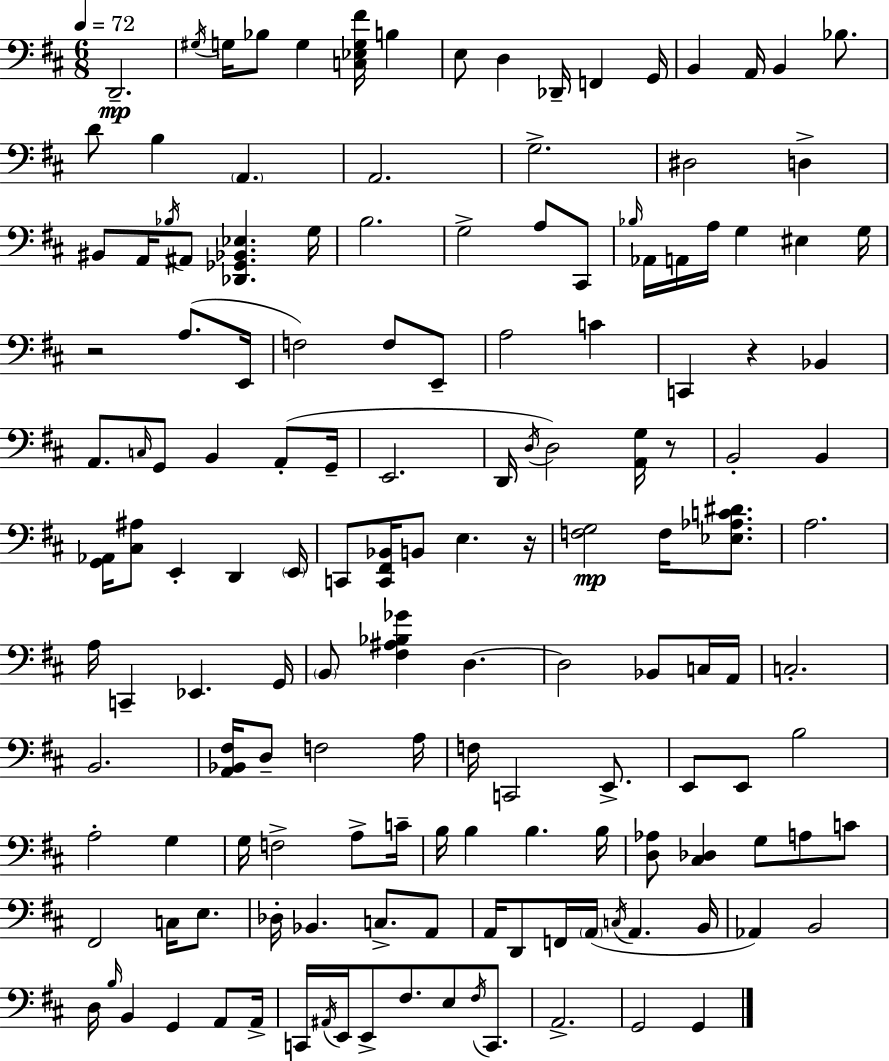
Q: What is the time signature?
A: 6/8